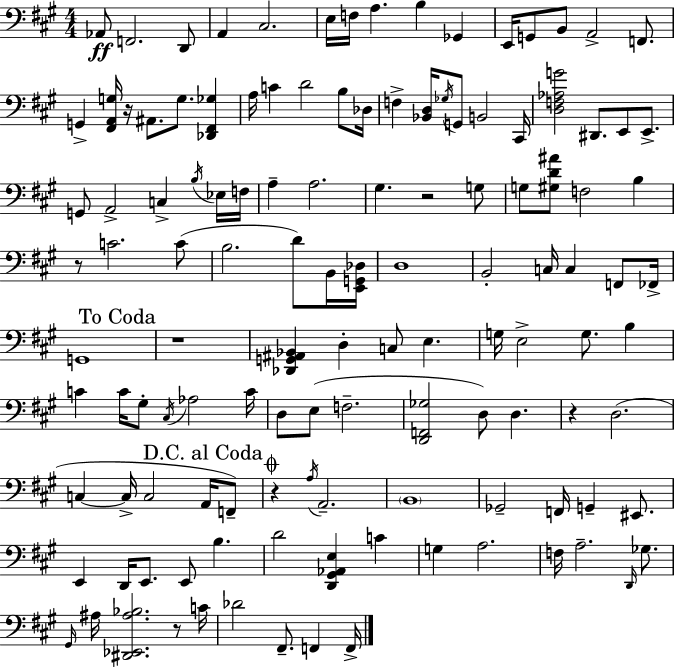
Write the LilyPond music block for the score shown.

{
  \clef bass
  \numericTimeSignature
  \time 4/4
  \key a \major
  aes,8\ff f,2. d,8 | a,4 cis2. | e16 f16 a4. b4 ges,4 | e,16 g,8 b,8 a,2-> f,8. | \break g,4-> <fis, a, g>16 r16 ais,8. g8. <des, fis, ges>4 | a16 c'4 d'2 b8 des16 | f4-> <bes, d>16 \acciaccatura { ges16 } g,8 b,2 cis,16 | <d f aes g'>2 dis,8. e,8 e,8.-> | \break g,8 a,2-> c4-> \acciaccatura { b16 } ees16 f16 | a4-- a2. | gis4. r2 g8 | g8 <gis d' ais'>8 f2 b4 | \break r8 c'2. c'8( | b2. d'8) b,16 <e, g, des>16 | d1 | b,2-. c16 c4 f,8 fes,16-> | \break g,1 | \once \override Score.RehearsalMark.break-visibility = #begin-of-line-invisible \once \override Score.RehearsalMark.self-alignment-X = #RIGHT \mark "To Coda" r1 | <des, g, ais, bes,>4 d4-. c8 e4. | g16 e2-> g8. b4 | \break c'4 c'16 gis8-. \acciaccatura { cis16 } aes2 c'16 | d8 e8( f2.-- | <d, f, ges>2 d8) d4. | r4 d2.( | \break c4~ c16-> c2 a,16 f,8--) | \once \override Score.RehearsalMark.break-visibility = #begin-of-line-invisible \once \override Score.RehearsalMark.self-alignment-X = #RIGHT \mark "D.C. al Coda" <>^\markup { \musicglyph "scripts.coda" } r4 \acciaccatura { a16 } a,2.-- | \parenthesize b,1 | ges,2-- f,16 g,4-- eis,8. | \break e,4 d,16 e,8. e,8 b4. | d'2 <d, gis, aes, e>4 c'4 | g4 a2. | f16 a2.-- \grace { d,16 } ges8. | \break \grace { gis,16 } ais16 <dis, ees, ais bes>2. r8 c'16 | des'2 fis,8.-- f,4 f,16-> | \bar "|."
}